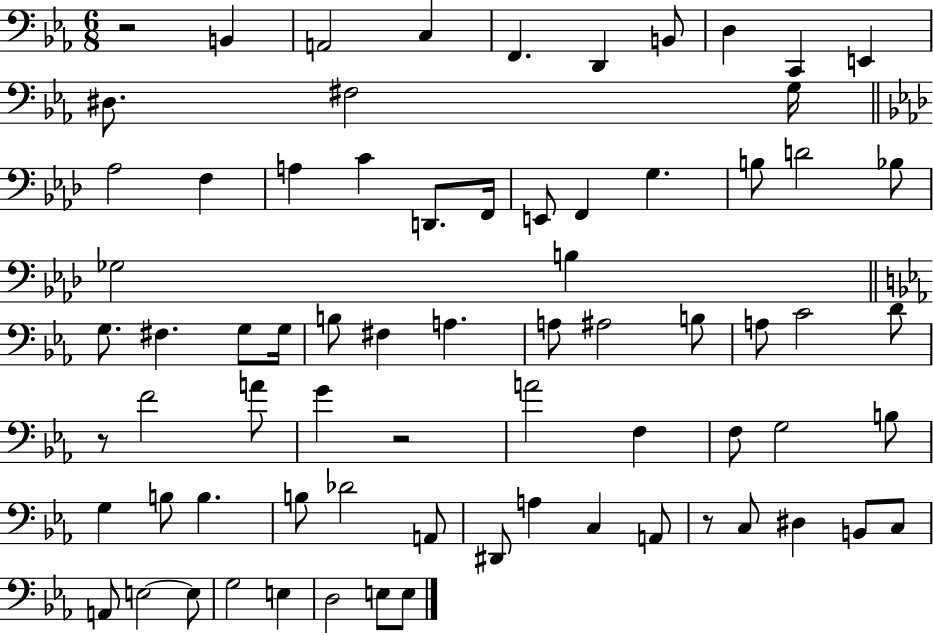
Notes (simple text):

R/h B2/q A2/h C3/q F2/q. D2/q B2/e D3/q C2/q E2/q D#3/e. F#3/h G3/s Ab3/h F3/q A3/q C4/q D2/e. F2/s E2/e F2/q G3/q. B3/e D4/h Bb3/e Gb3/h B3/q G3/e. F#3/q. G3/e G3/s B3/e F#3/q A3/q. A3/e A#3/h B3/e A3/e C4/h D4/e R/e F4/h A4/e G4/q R/h A4/h F3/q F3/e G3/h B3/e G3/q B3/e B3/q. B3/e Db4/h A2/e D#2/e A3/q C3/q A2/e R/e C3/e D#3/q B2/e C3/e A2/e E3/h E3/e G3/h E3/q D3/h E3/e E3/e